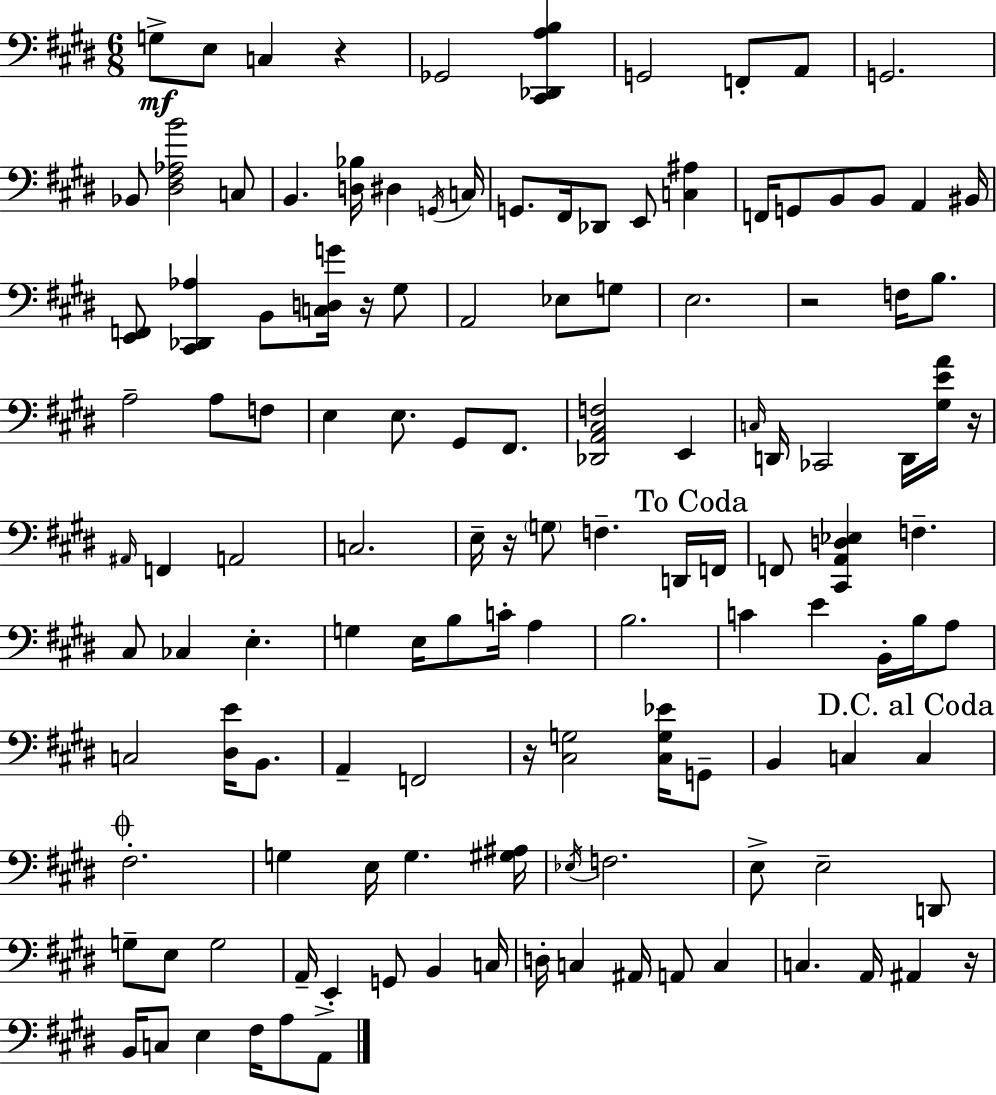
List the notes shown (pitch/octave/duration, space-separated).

G3/e E3/e C3/q R/q Gb2/h [C#2,Db2,A3,B3]/q G2/h F2/e A2/e G2/h. Bb2/e [D#3,F#3,Ab3,B4]/h C3/e B2/q. [D3,Bb3]/s D#3/q {G2/s} C3/s G2/e. F#2/s Db2/e E2/e [C3,A#3]/q F2/s G2/e B2/e B2/e A2/q B#2/s [E2,F2]/e [C#2,Db2,Ab3]/q B2/e [C3,D3,G4]/s R/s G#3/e A2/h Eb3/e G3/e E3/h. R/h F3/s B3/e. A3/h A3/e F3/e E3/q E3/e. G#2/e F#2/e. [Db2,A2,C#3,F3]/h E2/q {C3/s} D2/s Cb2/h D2/s [G#3,E4,A4]/s R/s {A#2/s} F2/q A2/h C3/h. E3/s R/s G3/e F3/q. D2/s F2/s F2/e [C#2,A2,D3,Eb3]/q F3/q. C#3/e Cb3/q E3/q. G3/q E3/s B3/e C4/s A3/q B3/h. C4/q E4/q B2/s B3/s A3/e C3/h [D#3,E4]/s B2/e. A2/q F2/h R/s [C#3,G3]/h [C#3,G3,Eb4]/s G2/e B2/q C3/q C3/q F#3/h. G3/q E3/s G3/q. [G#3,A#3]/s {Eb3/s} F3/h. E3/e E3/h D2/e G3/e E3/e G3/h A2/s E2/q G2/e B2/q C3/s D3/s C3/q A#2/s A2/e C3/q C3/q. A2/s A#2/q R/s B2/s C3/e E3/q F#3/s A3/e A2/e